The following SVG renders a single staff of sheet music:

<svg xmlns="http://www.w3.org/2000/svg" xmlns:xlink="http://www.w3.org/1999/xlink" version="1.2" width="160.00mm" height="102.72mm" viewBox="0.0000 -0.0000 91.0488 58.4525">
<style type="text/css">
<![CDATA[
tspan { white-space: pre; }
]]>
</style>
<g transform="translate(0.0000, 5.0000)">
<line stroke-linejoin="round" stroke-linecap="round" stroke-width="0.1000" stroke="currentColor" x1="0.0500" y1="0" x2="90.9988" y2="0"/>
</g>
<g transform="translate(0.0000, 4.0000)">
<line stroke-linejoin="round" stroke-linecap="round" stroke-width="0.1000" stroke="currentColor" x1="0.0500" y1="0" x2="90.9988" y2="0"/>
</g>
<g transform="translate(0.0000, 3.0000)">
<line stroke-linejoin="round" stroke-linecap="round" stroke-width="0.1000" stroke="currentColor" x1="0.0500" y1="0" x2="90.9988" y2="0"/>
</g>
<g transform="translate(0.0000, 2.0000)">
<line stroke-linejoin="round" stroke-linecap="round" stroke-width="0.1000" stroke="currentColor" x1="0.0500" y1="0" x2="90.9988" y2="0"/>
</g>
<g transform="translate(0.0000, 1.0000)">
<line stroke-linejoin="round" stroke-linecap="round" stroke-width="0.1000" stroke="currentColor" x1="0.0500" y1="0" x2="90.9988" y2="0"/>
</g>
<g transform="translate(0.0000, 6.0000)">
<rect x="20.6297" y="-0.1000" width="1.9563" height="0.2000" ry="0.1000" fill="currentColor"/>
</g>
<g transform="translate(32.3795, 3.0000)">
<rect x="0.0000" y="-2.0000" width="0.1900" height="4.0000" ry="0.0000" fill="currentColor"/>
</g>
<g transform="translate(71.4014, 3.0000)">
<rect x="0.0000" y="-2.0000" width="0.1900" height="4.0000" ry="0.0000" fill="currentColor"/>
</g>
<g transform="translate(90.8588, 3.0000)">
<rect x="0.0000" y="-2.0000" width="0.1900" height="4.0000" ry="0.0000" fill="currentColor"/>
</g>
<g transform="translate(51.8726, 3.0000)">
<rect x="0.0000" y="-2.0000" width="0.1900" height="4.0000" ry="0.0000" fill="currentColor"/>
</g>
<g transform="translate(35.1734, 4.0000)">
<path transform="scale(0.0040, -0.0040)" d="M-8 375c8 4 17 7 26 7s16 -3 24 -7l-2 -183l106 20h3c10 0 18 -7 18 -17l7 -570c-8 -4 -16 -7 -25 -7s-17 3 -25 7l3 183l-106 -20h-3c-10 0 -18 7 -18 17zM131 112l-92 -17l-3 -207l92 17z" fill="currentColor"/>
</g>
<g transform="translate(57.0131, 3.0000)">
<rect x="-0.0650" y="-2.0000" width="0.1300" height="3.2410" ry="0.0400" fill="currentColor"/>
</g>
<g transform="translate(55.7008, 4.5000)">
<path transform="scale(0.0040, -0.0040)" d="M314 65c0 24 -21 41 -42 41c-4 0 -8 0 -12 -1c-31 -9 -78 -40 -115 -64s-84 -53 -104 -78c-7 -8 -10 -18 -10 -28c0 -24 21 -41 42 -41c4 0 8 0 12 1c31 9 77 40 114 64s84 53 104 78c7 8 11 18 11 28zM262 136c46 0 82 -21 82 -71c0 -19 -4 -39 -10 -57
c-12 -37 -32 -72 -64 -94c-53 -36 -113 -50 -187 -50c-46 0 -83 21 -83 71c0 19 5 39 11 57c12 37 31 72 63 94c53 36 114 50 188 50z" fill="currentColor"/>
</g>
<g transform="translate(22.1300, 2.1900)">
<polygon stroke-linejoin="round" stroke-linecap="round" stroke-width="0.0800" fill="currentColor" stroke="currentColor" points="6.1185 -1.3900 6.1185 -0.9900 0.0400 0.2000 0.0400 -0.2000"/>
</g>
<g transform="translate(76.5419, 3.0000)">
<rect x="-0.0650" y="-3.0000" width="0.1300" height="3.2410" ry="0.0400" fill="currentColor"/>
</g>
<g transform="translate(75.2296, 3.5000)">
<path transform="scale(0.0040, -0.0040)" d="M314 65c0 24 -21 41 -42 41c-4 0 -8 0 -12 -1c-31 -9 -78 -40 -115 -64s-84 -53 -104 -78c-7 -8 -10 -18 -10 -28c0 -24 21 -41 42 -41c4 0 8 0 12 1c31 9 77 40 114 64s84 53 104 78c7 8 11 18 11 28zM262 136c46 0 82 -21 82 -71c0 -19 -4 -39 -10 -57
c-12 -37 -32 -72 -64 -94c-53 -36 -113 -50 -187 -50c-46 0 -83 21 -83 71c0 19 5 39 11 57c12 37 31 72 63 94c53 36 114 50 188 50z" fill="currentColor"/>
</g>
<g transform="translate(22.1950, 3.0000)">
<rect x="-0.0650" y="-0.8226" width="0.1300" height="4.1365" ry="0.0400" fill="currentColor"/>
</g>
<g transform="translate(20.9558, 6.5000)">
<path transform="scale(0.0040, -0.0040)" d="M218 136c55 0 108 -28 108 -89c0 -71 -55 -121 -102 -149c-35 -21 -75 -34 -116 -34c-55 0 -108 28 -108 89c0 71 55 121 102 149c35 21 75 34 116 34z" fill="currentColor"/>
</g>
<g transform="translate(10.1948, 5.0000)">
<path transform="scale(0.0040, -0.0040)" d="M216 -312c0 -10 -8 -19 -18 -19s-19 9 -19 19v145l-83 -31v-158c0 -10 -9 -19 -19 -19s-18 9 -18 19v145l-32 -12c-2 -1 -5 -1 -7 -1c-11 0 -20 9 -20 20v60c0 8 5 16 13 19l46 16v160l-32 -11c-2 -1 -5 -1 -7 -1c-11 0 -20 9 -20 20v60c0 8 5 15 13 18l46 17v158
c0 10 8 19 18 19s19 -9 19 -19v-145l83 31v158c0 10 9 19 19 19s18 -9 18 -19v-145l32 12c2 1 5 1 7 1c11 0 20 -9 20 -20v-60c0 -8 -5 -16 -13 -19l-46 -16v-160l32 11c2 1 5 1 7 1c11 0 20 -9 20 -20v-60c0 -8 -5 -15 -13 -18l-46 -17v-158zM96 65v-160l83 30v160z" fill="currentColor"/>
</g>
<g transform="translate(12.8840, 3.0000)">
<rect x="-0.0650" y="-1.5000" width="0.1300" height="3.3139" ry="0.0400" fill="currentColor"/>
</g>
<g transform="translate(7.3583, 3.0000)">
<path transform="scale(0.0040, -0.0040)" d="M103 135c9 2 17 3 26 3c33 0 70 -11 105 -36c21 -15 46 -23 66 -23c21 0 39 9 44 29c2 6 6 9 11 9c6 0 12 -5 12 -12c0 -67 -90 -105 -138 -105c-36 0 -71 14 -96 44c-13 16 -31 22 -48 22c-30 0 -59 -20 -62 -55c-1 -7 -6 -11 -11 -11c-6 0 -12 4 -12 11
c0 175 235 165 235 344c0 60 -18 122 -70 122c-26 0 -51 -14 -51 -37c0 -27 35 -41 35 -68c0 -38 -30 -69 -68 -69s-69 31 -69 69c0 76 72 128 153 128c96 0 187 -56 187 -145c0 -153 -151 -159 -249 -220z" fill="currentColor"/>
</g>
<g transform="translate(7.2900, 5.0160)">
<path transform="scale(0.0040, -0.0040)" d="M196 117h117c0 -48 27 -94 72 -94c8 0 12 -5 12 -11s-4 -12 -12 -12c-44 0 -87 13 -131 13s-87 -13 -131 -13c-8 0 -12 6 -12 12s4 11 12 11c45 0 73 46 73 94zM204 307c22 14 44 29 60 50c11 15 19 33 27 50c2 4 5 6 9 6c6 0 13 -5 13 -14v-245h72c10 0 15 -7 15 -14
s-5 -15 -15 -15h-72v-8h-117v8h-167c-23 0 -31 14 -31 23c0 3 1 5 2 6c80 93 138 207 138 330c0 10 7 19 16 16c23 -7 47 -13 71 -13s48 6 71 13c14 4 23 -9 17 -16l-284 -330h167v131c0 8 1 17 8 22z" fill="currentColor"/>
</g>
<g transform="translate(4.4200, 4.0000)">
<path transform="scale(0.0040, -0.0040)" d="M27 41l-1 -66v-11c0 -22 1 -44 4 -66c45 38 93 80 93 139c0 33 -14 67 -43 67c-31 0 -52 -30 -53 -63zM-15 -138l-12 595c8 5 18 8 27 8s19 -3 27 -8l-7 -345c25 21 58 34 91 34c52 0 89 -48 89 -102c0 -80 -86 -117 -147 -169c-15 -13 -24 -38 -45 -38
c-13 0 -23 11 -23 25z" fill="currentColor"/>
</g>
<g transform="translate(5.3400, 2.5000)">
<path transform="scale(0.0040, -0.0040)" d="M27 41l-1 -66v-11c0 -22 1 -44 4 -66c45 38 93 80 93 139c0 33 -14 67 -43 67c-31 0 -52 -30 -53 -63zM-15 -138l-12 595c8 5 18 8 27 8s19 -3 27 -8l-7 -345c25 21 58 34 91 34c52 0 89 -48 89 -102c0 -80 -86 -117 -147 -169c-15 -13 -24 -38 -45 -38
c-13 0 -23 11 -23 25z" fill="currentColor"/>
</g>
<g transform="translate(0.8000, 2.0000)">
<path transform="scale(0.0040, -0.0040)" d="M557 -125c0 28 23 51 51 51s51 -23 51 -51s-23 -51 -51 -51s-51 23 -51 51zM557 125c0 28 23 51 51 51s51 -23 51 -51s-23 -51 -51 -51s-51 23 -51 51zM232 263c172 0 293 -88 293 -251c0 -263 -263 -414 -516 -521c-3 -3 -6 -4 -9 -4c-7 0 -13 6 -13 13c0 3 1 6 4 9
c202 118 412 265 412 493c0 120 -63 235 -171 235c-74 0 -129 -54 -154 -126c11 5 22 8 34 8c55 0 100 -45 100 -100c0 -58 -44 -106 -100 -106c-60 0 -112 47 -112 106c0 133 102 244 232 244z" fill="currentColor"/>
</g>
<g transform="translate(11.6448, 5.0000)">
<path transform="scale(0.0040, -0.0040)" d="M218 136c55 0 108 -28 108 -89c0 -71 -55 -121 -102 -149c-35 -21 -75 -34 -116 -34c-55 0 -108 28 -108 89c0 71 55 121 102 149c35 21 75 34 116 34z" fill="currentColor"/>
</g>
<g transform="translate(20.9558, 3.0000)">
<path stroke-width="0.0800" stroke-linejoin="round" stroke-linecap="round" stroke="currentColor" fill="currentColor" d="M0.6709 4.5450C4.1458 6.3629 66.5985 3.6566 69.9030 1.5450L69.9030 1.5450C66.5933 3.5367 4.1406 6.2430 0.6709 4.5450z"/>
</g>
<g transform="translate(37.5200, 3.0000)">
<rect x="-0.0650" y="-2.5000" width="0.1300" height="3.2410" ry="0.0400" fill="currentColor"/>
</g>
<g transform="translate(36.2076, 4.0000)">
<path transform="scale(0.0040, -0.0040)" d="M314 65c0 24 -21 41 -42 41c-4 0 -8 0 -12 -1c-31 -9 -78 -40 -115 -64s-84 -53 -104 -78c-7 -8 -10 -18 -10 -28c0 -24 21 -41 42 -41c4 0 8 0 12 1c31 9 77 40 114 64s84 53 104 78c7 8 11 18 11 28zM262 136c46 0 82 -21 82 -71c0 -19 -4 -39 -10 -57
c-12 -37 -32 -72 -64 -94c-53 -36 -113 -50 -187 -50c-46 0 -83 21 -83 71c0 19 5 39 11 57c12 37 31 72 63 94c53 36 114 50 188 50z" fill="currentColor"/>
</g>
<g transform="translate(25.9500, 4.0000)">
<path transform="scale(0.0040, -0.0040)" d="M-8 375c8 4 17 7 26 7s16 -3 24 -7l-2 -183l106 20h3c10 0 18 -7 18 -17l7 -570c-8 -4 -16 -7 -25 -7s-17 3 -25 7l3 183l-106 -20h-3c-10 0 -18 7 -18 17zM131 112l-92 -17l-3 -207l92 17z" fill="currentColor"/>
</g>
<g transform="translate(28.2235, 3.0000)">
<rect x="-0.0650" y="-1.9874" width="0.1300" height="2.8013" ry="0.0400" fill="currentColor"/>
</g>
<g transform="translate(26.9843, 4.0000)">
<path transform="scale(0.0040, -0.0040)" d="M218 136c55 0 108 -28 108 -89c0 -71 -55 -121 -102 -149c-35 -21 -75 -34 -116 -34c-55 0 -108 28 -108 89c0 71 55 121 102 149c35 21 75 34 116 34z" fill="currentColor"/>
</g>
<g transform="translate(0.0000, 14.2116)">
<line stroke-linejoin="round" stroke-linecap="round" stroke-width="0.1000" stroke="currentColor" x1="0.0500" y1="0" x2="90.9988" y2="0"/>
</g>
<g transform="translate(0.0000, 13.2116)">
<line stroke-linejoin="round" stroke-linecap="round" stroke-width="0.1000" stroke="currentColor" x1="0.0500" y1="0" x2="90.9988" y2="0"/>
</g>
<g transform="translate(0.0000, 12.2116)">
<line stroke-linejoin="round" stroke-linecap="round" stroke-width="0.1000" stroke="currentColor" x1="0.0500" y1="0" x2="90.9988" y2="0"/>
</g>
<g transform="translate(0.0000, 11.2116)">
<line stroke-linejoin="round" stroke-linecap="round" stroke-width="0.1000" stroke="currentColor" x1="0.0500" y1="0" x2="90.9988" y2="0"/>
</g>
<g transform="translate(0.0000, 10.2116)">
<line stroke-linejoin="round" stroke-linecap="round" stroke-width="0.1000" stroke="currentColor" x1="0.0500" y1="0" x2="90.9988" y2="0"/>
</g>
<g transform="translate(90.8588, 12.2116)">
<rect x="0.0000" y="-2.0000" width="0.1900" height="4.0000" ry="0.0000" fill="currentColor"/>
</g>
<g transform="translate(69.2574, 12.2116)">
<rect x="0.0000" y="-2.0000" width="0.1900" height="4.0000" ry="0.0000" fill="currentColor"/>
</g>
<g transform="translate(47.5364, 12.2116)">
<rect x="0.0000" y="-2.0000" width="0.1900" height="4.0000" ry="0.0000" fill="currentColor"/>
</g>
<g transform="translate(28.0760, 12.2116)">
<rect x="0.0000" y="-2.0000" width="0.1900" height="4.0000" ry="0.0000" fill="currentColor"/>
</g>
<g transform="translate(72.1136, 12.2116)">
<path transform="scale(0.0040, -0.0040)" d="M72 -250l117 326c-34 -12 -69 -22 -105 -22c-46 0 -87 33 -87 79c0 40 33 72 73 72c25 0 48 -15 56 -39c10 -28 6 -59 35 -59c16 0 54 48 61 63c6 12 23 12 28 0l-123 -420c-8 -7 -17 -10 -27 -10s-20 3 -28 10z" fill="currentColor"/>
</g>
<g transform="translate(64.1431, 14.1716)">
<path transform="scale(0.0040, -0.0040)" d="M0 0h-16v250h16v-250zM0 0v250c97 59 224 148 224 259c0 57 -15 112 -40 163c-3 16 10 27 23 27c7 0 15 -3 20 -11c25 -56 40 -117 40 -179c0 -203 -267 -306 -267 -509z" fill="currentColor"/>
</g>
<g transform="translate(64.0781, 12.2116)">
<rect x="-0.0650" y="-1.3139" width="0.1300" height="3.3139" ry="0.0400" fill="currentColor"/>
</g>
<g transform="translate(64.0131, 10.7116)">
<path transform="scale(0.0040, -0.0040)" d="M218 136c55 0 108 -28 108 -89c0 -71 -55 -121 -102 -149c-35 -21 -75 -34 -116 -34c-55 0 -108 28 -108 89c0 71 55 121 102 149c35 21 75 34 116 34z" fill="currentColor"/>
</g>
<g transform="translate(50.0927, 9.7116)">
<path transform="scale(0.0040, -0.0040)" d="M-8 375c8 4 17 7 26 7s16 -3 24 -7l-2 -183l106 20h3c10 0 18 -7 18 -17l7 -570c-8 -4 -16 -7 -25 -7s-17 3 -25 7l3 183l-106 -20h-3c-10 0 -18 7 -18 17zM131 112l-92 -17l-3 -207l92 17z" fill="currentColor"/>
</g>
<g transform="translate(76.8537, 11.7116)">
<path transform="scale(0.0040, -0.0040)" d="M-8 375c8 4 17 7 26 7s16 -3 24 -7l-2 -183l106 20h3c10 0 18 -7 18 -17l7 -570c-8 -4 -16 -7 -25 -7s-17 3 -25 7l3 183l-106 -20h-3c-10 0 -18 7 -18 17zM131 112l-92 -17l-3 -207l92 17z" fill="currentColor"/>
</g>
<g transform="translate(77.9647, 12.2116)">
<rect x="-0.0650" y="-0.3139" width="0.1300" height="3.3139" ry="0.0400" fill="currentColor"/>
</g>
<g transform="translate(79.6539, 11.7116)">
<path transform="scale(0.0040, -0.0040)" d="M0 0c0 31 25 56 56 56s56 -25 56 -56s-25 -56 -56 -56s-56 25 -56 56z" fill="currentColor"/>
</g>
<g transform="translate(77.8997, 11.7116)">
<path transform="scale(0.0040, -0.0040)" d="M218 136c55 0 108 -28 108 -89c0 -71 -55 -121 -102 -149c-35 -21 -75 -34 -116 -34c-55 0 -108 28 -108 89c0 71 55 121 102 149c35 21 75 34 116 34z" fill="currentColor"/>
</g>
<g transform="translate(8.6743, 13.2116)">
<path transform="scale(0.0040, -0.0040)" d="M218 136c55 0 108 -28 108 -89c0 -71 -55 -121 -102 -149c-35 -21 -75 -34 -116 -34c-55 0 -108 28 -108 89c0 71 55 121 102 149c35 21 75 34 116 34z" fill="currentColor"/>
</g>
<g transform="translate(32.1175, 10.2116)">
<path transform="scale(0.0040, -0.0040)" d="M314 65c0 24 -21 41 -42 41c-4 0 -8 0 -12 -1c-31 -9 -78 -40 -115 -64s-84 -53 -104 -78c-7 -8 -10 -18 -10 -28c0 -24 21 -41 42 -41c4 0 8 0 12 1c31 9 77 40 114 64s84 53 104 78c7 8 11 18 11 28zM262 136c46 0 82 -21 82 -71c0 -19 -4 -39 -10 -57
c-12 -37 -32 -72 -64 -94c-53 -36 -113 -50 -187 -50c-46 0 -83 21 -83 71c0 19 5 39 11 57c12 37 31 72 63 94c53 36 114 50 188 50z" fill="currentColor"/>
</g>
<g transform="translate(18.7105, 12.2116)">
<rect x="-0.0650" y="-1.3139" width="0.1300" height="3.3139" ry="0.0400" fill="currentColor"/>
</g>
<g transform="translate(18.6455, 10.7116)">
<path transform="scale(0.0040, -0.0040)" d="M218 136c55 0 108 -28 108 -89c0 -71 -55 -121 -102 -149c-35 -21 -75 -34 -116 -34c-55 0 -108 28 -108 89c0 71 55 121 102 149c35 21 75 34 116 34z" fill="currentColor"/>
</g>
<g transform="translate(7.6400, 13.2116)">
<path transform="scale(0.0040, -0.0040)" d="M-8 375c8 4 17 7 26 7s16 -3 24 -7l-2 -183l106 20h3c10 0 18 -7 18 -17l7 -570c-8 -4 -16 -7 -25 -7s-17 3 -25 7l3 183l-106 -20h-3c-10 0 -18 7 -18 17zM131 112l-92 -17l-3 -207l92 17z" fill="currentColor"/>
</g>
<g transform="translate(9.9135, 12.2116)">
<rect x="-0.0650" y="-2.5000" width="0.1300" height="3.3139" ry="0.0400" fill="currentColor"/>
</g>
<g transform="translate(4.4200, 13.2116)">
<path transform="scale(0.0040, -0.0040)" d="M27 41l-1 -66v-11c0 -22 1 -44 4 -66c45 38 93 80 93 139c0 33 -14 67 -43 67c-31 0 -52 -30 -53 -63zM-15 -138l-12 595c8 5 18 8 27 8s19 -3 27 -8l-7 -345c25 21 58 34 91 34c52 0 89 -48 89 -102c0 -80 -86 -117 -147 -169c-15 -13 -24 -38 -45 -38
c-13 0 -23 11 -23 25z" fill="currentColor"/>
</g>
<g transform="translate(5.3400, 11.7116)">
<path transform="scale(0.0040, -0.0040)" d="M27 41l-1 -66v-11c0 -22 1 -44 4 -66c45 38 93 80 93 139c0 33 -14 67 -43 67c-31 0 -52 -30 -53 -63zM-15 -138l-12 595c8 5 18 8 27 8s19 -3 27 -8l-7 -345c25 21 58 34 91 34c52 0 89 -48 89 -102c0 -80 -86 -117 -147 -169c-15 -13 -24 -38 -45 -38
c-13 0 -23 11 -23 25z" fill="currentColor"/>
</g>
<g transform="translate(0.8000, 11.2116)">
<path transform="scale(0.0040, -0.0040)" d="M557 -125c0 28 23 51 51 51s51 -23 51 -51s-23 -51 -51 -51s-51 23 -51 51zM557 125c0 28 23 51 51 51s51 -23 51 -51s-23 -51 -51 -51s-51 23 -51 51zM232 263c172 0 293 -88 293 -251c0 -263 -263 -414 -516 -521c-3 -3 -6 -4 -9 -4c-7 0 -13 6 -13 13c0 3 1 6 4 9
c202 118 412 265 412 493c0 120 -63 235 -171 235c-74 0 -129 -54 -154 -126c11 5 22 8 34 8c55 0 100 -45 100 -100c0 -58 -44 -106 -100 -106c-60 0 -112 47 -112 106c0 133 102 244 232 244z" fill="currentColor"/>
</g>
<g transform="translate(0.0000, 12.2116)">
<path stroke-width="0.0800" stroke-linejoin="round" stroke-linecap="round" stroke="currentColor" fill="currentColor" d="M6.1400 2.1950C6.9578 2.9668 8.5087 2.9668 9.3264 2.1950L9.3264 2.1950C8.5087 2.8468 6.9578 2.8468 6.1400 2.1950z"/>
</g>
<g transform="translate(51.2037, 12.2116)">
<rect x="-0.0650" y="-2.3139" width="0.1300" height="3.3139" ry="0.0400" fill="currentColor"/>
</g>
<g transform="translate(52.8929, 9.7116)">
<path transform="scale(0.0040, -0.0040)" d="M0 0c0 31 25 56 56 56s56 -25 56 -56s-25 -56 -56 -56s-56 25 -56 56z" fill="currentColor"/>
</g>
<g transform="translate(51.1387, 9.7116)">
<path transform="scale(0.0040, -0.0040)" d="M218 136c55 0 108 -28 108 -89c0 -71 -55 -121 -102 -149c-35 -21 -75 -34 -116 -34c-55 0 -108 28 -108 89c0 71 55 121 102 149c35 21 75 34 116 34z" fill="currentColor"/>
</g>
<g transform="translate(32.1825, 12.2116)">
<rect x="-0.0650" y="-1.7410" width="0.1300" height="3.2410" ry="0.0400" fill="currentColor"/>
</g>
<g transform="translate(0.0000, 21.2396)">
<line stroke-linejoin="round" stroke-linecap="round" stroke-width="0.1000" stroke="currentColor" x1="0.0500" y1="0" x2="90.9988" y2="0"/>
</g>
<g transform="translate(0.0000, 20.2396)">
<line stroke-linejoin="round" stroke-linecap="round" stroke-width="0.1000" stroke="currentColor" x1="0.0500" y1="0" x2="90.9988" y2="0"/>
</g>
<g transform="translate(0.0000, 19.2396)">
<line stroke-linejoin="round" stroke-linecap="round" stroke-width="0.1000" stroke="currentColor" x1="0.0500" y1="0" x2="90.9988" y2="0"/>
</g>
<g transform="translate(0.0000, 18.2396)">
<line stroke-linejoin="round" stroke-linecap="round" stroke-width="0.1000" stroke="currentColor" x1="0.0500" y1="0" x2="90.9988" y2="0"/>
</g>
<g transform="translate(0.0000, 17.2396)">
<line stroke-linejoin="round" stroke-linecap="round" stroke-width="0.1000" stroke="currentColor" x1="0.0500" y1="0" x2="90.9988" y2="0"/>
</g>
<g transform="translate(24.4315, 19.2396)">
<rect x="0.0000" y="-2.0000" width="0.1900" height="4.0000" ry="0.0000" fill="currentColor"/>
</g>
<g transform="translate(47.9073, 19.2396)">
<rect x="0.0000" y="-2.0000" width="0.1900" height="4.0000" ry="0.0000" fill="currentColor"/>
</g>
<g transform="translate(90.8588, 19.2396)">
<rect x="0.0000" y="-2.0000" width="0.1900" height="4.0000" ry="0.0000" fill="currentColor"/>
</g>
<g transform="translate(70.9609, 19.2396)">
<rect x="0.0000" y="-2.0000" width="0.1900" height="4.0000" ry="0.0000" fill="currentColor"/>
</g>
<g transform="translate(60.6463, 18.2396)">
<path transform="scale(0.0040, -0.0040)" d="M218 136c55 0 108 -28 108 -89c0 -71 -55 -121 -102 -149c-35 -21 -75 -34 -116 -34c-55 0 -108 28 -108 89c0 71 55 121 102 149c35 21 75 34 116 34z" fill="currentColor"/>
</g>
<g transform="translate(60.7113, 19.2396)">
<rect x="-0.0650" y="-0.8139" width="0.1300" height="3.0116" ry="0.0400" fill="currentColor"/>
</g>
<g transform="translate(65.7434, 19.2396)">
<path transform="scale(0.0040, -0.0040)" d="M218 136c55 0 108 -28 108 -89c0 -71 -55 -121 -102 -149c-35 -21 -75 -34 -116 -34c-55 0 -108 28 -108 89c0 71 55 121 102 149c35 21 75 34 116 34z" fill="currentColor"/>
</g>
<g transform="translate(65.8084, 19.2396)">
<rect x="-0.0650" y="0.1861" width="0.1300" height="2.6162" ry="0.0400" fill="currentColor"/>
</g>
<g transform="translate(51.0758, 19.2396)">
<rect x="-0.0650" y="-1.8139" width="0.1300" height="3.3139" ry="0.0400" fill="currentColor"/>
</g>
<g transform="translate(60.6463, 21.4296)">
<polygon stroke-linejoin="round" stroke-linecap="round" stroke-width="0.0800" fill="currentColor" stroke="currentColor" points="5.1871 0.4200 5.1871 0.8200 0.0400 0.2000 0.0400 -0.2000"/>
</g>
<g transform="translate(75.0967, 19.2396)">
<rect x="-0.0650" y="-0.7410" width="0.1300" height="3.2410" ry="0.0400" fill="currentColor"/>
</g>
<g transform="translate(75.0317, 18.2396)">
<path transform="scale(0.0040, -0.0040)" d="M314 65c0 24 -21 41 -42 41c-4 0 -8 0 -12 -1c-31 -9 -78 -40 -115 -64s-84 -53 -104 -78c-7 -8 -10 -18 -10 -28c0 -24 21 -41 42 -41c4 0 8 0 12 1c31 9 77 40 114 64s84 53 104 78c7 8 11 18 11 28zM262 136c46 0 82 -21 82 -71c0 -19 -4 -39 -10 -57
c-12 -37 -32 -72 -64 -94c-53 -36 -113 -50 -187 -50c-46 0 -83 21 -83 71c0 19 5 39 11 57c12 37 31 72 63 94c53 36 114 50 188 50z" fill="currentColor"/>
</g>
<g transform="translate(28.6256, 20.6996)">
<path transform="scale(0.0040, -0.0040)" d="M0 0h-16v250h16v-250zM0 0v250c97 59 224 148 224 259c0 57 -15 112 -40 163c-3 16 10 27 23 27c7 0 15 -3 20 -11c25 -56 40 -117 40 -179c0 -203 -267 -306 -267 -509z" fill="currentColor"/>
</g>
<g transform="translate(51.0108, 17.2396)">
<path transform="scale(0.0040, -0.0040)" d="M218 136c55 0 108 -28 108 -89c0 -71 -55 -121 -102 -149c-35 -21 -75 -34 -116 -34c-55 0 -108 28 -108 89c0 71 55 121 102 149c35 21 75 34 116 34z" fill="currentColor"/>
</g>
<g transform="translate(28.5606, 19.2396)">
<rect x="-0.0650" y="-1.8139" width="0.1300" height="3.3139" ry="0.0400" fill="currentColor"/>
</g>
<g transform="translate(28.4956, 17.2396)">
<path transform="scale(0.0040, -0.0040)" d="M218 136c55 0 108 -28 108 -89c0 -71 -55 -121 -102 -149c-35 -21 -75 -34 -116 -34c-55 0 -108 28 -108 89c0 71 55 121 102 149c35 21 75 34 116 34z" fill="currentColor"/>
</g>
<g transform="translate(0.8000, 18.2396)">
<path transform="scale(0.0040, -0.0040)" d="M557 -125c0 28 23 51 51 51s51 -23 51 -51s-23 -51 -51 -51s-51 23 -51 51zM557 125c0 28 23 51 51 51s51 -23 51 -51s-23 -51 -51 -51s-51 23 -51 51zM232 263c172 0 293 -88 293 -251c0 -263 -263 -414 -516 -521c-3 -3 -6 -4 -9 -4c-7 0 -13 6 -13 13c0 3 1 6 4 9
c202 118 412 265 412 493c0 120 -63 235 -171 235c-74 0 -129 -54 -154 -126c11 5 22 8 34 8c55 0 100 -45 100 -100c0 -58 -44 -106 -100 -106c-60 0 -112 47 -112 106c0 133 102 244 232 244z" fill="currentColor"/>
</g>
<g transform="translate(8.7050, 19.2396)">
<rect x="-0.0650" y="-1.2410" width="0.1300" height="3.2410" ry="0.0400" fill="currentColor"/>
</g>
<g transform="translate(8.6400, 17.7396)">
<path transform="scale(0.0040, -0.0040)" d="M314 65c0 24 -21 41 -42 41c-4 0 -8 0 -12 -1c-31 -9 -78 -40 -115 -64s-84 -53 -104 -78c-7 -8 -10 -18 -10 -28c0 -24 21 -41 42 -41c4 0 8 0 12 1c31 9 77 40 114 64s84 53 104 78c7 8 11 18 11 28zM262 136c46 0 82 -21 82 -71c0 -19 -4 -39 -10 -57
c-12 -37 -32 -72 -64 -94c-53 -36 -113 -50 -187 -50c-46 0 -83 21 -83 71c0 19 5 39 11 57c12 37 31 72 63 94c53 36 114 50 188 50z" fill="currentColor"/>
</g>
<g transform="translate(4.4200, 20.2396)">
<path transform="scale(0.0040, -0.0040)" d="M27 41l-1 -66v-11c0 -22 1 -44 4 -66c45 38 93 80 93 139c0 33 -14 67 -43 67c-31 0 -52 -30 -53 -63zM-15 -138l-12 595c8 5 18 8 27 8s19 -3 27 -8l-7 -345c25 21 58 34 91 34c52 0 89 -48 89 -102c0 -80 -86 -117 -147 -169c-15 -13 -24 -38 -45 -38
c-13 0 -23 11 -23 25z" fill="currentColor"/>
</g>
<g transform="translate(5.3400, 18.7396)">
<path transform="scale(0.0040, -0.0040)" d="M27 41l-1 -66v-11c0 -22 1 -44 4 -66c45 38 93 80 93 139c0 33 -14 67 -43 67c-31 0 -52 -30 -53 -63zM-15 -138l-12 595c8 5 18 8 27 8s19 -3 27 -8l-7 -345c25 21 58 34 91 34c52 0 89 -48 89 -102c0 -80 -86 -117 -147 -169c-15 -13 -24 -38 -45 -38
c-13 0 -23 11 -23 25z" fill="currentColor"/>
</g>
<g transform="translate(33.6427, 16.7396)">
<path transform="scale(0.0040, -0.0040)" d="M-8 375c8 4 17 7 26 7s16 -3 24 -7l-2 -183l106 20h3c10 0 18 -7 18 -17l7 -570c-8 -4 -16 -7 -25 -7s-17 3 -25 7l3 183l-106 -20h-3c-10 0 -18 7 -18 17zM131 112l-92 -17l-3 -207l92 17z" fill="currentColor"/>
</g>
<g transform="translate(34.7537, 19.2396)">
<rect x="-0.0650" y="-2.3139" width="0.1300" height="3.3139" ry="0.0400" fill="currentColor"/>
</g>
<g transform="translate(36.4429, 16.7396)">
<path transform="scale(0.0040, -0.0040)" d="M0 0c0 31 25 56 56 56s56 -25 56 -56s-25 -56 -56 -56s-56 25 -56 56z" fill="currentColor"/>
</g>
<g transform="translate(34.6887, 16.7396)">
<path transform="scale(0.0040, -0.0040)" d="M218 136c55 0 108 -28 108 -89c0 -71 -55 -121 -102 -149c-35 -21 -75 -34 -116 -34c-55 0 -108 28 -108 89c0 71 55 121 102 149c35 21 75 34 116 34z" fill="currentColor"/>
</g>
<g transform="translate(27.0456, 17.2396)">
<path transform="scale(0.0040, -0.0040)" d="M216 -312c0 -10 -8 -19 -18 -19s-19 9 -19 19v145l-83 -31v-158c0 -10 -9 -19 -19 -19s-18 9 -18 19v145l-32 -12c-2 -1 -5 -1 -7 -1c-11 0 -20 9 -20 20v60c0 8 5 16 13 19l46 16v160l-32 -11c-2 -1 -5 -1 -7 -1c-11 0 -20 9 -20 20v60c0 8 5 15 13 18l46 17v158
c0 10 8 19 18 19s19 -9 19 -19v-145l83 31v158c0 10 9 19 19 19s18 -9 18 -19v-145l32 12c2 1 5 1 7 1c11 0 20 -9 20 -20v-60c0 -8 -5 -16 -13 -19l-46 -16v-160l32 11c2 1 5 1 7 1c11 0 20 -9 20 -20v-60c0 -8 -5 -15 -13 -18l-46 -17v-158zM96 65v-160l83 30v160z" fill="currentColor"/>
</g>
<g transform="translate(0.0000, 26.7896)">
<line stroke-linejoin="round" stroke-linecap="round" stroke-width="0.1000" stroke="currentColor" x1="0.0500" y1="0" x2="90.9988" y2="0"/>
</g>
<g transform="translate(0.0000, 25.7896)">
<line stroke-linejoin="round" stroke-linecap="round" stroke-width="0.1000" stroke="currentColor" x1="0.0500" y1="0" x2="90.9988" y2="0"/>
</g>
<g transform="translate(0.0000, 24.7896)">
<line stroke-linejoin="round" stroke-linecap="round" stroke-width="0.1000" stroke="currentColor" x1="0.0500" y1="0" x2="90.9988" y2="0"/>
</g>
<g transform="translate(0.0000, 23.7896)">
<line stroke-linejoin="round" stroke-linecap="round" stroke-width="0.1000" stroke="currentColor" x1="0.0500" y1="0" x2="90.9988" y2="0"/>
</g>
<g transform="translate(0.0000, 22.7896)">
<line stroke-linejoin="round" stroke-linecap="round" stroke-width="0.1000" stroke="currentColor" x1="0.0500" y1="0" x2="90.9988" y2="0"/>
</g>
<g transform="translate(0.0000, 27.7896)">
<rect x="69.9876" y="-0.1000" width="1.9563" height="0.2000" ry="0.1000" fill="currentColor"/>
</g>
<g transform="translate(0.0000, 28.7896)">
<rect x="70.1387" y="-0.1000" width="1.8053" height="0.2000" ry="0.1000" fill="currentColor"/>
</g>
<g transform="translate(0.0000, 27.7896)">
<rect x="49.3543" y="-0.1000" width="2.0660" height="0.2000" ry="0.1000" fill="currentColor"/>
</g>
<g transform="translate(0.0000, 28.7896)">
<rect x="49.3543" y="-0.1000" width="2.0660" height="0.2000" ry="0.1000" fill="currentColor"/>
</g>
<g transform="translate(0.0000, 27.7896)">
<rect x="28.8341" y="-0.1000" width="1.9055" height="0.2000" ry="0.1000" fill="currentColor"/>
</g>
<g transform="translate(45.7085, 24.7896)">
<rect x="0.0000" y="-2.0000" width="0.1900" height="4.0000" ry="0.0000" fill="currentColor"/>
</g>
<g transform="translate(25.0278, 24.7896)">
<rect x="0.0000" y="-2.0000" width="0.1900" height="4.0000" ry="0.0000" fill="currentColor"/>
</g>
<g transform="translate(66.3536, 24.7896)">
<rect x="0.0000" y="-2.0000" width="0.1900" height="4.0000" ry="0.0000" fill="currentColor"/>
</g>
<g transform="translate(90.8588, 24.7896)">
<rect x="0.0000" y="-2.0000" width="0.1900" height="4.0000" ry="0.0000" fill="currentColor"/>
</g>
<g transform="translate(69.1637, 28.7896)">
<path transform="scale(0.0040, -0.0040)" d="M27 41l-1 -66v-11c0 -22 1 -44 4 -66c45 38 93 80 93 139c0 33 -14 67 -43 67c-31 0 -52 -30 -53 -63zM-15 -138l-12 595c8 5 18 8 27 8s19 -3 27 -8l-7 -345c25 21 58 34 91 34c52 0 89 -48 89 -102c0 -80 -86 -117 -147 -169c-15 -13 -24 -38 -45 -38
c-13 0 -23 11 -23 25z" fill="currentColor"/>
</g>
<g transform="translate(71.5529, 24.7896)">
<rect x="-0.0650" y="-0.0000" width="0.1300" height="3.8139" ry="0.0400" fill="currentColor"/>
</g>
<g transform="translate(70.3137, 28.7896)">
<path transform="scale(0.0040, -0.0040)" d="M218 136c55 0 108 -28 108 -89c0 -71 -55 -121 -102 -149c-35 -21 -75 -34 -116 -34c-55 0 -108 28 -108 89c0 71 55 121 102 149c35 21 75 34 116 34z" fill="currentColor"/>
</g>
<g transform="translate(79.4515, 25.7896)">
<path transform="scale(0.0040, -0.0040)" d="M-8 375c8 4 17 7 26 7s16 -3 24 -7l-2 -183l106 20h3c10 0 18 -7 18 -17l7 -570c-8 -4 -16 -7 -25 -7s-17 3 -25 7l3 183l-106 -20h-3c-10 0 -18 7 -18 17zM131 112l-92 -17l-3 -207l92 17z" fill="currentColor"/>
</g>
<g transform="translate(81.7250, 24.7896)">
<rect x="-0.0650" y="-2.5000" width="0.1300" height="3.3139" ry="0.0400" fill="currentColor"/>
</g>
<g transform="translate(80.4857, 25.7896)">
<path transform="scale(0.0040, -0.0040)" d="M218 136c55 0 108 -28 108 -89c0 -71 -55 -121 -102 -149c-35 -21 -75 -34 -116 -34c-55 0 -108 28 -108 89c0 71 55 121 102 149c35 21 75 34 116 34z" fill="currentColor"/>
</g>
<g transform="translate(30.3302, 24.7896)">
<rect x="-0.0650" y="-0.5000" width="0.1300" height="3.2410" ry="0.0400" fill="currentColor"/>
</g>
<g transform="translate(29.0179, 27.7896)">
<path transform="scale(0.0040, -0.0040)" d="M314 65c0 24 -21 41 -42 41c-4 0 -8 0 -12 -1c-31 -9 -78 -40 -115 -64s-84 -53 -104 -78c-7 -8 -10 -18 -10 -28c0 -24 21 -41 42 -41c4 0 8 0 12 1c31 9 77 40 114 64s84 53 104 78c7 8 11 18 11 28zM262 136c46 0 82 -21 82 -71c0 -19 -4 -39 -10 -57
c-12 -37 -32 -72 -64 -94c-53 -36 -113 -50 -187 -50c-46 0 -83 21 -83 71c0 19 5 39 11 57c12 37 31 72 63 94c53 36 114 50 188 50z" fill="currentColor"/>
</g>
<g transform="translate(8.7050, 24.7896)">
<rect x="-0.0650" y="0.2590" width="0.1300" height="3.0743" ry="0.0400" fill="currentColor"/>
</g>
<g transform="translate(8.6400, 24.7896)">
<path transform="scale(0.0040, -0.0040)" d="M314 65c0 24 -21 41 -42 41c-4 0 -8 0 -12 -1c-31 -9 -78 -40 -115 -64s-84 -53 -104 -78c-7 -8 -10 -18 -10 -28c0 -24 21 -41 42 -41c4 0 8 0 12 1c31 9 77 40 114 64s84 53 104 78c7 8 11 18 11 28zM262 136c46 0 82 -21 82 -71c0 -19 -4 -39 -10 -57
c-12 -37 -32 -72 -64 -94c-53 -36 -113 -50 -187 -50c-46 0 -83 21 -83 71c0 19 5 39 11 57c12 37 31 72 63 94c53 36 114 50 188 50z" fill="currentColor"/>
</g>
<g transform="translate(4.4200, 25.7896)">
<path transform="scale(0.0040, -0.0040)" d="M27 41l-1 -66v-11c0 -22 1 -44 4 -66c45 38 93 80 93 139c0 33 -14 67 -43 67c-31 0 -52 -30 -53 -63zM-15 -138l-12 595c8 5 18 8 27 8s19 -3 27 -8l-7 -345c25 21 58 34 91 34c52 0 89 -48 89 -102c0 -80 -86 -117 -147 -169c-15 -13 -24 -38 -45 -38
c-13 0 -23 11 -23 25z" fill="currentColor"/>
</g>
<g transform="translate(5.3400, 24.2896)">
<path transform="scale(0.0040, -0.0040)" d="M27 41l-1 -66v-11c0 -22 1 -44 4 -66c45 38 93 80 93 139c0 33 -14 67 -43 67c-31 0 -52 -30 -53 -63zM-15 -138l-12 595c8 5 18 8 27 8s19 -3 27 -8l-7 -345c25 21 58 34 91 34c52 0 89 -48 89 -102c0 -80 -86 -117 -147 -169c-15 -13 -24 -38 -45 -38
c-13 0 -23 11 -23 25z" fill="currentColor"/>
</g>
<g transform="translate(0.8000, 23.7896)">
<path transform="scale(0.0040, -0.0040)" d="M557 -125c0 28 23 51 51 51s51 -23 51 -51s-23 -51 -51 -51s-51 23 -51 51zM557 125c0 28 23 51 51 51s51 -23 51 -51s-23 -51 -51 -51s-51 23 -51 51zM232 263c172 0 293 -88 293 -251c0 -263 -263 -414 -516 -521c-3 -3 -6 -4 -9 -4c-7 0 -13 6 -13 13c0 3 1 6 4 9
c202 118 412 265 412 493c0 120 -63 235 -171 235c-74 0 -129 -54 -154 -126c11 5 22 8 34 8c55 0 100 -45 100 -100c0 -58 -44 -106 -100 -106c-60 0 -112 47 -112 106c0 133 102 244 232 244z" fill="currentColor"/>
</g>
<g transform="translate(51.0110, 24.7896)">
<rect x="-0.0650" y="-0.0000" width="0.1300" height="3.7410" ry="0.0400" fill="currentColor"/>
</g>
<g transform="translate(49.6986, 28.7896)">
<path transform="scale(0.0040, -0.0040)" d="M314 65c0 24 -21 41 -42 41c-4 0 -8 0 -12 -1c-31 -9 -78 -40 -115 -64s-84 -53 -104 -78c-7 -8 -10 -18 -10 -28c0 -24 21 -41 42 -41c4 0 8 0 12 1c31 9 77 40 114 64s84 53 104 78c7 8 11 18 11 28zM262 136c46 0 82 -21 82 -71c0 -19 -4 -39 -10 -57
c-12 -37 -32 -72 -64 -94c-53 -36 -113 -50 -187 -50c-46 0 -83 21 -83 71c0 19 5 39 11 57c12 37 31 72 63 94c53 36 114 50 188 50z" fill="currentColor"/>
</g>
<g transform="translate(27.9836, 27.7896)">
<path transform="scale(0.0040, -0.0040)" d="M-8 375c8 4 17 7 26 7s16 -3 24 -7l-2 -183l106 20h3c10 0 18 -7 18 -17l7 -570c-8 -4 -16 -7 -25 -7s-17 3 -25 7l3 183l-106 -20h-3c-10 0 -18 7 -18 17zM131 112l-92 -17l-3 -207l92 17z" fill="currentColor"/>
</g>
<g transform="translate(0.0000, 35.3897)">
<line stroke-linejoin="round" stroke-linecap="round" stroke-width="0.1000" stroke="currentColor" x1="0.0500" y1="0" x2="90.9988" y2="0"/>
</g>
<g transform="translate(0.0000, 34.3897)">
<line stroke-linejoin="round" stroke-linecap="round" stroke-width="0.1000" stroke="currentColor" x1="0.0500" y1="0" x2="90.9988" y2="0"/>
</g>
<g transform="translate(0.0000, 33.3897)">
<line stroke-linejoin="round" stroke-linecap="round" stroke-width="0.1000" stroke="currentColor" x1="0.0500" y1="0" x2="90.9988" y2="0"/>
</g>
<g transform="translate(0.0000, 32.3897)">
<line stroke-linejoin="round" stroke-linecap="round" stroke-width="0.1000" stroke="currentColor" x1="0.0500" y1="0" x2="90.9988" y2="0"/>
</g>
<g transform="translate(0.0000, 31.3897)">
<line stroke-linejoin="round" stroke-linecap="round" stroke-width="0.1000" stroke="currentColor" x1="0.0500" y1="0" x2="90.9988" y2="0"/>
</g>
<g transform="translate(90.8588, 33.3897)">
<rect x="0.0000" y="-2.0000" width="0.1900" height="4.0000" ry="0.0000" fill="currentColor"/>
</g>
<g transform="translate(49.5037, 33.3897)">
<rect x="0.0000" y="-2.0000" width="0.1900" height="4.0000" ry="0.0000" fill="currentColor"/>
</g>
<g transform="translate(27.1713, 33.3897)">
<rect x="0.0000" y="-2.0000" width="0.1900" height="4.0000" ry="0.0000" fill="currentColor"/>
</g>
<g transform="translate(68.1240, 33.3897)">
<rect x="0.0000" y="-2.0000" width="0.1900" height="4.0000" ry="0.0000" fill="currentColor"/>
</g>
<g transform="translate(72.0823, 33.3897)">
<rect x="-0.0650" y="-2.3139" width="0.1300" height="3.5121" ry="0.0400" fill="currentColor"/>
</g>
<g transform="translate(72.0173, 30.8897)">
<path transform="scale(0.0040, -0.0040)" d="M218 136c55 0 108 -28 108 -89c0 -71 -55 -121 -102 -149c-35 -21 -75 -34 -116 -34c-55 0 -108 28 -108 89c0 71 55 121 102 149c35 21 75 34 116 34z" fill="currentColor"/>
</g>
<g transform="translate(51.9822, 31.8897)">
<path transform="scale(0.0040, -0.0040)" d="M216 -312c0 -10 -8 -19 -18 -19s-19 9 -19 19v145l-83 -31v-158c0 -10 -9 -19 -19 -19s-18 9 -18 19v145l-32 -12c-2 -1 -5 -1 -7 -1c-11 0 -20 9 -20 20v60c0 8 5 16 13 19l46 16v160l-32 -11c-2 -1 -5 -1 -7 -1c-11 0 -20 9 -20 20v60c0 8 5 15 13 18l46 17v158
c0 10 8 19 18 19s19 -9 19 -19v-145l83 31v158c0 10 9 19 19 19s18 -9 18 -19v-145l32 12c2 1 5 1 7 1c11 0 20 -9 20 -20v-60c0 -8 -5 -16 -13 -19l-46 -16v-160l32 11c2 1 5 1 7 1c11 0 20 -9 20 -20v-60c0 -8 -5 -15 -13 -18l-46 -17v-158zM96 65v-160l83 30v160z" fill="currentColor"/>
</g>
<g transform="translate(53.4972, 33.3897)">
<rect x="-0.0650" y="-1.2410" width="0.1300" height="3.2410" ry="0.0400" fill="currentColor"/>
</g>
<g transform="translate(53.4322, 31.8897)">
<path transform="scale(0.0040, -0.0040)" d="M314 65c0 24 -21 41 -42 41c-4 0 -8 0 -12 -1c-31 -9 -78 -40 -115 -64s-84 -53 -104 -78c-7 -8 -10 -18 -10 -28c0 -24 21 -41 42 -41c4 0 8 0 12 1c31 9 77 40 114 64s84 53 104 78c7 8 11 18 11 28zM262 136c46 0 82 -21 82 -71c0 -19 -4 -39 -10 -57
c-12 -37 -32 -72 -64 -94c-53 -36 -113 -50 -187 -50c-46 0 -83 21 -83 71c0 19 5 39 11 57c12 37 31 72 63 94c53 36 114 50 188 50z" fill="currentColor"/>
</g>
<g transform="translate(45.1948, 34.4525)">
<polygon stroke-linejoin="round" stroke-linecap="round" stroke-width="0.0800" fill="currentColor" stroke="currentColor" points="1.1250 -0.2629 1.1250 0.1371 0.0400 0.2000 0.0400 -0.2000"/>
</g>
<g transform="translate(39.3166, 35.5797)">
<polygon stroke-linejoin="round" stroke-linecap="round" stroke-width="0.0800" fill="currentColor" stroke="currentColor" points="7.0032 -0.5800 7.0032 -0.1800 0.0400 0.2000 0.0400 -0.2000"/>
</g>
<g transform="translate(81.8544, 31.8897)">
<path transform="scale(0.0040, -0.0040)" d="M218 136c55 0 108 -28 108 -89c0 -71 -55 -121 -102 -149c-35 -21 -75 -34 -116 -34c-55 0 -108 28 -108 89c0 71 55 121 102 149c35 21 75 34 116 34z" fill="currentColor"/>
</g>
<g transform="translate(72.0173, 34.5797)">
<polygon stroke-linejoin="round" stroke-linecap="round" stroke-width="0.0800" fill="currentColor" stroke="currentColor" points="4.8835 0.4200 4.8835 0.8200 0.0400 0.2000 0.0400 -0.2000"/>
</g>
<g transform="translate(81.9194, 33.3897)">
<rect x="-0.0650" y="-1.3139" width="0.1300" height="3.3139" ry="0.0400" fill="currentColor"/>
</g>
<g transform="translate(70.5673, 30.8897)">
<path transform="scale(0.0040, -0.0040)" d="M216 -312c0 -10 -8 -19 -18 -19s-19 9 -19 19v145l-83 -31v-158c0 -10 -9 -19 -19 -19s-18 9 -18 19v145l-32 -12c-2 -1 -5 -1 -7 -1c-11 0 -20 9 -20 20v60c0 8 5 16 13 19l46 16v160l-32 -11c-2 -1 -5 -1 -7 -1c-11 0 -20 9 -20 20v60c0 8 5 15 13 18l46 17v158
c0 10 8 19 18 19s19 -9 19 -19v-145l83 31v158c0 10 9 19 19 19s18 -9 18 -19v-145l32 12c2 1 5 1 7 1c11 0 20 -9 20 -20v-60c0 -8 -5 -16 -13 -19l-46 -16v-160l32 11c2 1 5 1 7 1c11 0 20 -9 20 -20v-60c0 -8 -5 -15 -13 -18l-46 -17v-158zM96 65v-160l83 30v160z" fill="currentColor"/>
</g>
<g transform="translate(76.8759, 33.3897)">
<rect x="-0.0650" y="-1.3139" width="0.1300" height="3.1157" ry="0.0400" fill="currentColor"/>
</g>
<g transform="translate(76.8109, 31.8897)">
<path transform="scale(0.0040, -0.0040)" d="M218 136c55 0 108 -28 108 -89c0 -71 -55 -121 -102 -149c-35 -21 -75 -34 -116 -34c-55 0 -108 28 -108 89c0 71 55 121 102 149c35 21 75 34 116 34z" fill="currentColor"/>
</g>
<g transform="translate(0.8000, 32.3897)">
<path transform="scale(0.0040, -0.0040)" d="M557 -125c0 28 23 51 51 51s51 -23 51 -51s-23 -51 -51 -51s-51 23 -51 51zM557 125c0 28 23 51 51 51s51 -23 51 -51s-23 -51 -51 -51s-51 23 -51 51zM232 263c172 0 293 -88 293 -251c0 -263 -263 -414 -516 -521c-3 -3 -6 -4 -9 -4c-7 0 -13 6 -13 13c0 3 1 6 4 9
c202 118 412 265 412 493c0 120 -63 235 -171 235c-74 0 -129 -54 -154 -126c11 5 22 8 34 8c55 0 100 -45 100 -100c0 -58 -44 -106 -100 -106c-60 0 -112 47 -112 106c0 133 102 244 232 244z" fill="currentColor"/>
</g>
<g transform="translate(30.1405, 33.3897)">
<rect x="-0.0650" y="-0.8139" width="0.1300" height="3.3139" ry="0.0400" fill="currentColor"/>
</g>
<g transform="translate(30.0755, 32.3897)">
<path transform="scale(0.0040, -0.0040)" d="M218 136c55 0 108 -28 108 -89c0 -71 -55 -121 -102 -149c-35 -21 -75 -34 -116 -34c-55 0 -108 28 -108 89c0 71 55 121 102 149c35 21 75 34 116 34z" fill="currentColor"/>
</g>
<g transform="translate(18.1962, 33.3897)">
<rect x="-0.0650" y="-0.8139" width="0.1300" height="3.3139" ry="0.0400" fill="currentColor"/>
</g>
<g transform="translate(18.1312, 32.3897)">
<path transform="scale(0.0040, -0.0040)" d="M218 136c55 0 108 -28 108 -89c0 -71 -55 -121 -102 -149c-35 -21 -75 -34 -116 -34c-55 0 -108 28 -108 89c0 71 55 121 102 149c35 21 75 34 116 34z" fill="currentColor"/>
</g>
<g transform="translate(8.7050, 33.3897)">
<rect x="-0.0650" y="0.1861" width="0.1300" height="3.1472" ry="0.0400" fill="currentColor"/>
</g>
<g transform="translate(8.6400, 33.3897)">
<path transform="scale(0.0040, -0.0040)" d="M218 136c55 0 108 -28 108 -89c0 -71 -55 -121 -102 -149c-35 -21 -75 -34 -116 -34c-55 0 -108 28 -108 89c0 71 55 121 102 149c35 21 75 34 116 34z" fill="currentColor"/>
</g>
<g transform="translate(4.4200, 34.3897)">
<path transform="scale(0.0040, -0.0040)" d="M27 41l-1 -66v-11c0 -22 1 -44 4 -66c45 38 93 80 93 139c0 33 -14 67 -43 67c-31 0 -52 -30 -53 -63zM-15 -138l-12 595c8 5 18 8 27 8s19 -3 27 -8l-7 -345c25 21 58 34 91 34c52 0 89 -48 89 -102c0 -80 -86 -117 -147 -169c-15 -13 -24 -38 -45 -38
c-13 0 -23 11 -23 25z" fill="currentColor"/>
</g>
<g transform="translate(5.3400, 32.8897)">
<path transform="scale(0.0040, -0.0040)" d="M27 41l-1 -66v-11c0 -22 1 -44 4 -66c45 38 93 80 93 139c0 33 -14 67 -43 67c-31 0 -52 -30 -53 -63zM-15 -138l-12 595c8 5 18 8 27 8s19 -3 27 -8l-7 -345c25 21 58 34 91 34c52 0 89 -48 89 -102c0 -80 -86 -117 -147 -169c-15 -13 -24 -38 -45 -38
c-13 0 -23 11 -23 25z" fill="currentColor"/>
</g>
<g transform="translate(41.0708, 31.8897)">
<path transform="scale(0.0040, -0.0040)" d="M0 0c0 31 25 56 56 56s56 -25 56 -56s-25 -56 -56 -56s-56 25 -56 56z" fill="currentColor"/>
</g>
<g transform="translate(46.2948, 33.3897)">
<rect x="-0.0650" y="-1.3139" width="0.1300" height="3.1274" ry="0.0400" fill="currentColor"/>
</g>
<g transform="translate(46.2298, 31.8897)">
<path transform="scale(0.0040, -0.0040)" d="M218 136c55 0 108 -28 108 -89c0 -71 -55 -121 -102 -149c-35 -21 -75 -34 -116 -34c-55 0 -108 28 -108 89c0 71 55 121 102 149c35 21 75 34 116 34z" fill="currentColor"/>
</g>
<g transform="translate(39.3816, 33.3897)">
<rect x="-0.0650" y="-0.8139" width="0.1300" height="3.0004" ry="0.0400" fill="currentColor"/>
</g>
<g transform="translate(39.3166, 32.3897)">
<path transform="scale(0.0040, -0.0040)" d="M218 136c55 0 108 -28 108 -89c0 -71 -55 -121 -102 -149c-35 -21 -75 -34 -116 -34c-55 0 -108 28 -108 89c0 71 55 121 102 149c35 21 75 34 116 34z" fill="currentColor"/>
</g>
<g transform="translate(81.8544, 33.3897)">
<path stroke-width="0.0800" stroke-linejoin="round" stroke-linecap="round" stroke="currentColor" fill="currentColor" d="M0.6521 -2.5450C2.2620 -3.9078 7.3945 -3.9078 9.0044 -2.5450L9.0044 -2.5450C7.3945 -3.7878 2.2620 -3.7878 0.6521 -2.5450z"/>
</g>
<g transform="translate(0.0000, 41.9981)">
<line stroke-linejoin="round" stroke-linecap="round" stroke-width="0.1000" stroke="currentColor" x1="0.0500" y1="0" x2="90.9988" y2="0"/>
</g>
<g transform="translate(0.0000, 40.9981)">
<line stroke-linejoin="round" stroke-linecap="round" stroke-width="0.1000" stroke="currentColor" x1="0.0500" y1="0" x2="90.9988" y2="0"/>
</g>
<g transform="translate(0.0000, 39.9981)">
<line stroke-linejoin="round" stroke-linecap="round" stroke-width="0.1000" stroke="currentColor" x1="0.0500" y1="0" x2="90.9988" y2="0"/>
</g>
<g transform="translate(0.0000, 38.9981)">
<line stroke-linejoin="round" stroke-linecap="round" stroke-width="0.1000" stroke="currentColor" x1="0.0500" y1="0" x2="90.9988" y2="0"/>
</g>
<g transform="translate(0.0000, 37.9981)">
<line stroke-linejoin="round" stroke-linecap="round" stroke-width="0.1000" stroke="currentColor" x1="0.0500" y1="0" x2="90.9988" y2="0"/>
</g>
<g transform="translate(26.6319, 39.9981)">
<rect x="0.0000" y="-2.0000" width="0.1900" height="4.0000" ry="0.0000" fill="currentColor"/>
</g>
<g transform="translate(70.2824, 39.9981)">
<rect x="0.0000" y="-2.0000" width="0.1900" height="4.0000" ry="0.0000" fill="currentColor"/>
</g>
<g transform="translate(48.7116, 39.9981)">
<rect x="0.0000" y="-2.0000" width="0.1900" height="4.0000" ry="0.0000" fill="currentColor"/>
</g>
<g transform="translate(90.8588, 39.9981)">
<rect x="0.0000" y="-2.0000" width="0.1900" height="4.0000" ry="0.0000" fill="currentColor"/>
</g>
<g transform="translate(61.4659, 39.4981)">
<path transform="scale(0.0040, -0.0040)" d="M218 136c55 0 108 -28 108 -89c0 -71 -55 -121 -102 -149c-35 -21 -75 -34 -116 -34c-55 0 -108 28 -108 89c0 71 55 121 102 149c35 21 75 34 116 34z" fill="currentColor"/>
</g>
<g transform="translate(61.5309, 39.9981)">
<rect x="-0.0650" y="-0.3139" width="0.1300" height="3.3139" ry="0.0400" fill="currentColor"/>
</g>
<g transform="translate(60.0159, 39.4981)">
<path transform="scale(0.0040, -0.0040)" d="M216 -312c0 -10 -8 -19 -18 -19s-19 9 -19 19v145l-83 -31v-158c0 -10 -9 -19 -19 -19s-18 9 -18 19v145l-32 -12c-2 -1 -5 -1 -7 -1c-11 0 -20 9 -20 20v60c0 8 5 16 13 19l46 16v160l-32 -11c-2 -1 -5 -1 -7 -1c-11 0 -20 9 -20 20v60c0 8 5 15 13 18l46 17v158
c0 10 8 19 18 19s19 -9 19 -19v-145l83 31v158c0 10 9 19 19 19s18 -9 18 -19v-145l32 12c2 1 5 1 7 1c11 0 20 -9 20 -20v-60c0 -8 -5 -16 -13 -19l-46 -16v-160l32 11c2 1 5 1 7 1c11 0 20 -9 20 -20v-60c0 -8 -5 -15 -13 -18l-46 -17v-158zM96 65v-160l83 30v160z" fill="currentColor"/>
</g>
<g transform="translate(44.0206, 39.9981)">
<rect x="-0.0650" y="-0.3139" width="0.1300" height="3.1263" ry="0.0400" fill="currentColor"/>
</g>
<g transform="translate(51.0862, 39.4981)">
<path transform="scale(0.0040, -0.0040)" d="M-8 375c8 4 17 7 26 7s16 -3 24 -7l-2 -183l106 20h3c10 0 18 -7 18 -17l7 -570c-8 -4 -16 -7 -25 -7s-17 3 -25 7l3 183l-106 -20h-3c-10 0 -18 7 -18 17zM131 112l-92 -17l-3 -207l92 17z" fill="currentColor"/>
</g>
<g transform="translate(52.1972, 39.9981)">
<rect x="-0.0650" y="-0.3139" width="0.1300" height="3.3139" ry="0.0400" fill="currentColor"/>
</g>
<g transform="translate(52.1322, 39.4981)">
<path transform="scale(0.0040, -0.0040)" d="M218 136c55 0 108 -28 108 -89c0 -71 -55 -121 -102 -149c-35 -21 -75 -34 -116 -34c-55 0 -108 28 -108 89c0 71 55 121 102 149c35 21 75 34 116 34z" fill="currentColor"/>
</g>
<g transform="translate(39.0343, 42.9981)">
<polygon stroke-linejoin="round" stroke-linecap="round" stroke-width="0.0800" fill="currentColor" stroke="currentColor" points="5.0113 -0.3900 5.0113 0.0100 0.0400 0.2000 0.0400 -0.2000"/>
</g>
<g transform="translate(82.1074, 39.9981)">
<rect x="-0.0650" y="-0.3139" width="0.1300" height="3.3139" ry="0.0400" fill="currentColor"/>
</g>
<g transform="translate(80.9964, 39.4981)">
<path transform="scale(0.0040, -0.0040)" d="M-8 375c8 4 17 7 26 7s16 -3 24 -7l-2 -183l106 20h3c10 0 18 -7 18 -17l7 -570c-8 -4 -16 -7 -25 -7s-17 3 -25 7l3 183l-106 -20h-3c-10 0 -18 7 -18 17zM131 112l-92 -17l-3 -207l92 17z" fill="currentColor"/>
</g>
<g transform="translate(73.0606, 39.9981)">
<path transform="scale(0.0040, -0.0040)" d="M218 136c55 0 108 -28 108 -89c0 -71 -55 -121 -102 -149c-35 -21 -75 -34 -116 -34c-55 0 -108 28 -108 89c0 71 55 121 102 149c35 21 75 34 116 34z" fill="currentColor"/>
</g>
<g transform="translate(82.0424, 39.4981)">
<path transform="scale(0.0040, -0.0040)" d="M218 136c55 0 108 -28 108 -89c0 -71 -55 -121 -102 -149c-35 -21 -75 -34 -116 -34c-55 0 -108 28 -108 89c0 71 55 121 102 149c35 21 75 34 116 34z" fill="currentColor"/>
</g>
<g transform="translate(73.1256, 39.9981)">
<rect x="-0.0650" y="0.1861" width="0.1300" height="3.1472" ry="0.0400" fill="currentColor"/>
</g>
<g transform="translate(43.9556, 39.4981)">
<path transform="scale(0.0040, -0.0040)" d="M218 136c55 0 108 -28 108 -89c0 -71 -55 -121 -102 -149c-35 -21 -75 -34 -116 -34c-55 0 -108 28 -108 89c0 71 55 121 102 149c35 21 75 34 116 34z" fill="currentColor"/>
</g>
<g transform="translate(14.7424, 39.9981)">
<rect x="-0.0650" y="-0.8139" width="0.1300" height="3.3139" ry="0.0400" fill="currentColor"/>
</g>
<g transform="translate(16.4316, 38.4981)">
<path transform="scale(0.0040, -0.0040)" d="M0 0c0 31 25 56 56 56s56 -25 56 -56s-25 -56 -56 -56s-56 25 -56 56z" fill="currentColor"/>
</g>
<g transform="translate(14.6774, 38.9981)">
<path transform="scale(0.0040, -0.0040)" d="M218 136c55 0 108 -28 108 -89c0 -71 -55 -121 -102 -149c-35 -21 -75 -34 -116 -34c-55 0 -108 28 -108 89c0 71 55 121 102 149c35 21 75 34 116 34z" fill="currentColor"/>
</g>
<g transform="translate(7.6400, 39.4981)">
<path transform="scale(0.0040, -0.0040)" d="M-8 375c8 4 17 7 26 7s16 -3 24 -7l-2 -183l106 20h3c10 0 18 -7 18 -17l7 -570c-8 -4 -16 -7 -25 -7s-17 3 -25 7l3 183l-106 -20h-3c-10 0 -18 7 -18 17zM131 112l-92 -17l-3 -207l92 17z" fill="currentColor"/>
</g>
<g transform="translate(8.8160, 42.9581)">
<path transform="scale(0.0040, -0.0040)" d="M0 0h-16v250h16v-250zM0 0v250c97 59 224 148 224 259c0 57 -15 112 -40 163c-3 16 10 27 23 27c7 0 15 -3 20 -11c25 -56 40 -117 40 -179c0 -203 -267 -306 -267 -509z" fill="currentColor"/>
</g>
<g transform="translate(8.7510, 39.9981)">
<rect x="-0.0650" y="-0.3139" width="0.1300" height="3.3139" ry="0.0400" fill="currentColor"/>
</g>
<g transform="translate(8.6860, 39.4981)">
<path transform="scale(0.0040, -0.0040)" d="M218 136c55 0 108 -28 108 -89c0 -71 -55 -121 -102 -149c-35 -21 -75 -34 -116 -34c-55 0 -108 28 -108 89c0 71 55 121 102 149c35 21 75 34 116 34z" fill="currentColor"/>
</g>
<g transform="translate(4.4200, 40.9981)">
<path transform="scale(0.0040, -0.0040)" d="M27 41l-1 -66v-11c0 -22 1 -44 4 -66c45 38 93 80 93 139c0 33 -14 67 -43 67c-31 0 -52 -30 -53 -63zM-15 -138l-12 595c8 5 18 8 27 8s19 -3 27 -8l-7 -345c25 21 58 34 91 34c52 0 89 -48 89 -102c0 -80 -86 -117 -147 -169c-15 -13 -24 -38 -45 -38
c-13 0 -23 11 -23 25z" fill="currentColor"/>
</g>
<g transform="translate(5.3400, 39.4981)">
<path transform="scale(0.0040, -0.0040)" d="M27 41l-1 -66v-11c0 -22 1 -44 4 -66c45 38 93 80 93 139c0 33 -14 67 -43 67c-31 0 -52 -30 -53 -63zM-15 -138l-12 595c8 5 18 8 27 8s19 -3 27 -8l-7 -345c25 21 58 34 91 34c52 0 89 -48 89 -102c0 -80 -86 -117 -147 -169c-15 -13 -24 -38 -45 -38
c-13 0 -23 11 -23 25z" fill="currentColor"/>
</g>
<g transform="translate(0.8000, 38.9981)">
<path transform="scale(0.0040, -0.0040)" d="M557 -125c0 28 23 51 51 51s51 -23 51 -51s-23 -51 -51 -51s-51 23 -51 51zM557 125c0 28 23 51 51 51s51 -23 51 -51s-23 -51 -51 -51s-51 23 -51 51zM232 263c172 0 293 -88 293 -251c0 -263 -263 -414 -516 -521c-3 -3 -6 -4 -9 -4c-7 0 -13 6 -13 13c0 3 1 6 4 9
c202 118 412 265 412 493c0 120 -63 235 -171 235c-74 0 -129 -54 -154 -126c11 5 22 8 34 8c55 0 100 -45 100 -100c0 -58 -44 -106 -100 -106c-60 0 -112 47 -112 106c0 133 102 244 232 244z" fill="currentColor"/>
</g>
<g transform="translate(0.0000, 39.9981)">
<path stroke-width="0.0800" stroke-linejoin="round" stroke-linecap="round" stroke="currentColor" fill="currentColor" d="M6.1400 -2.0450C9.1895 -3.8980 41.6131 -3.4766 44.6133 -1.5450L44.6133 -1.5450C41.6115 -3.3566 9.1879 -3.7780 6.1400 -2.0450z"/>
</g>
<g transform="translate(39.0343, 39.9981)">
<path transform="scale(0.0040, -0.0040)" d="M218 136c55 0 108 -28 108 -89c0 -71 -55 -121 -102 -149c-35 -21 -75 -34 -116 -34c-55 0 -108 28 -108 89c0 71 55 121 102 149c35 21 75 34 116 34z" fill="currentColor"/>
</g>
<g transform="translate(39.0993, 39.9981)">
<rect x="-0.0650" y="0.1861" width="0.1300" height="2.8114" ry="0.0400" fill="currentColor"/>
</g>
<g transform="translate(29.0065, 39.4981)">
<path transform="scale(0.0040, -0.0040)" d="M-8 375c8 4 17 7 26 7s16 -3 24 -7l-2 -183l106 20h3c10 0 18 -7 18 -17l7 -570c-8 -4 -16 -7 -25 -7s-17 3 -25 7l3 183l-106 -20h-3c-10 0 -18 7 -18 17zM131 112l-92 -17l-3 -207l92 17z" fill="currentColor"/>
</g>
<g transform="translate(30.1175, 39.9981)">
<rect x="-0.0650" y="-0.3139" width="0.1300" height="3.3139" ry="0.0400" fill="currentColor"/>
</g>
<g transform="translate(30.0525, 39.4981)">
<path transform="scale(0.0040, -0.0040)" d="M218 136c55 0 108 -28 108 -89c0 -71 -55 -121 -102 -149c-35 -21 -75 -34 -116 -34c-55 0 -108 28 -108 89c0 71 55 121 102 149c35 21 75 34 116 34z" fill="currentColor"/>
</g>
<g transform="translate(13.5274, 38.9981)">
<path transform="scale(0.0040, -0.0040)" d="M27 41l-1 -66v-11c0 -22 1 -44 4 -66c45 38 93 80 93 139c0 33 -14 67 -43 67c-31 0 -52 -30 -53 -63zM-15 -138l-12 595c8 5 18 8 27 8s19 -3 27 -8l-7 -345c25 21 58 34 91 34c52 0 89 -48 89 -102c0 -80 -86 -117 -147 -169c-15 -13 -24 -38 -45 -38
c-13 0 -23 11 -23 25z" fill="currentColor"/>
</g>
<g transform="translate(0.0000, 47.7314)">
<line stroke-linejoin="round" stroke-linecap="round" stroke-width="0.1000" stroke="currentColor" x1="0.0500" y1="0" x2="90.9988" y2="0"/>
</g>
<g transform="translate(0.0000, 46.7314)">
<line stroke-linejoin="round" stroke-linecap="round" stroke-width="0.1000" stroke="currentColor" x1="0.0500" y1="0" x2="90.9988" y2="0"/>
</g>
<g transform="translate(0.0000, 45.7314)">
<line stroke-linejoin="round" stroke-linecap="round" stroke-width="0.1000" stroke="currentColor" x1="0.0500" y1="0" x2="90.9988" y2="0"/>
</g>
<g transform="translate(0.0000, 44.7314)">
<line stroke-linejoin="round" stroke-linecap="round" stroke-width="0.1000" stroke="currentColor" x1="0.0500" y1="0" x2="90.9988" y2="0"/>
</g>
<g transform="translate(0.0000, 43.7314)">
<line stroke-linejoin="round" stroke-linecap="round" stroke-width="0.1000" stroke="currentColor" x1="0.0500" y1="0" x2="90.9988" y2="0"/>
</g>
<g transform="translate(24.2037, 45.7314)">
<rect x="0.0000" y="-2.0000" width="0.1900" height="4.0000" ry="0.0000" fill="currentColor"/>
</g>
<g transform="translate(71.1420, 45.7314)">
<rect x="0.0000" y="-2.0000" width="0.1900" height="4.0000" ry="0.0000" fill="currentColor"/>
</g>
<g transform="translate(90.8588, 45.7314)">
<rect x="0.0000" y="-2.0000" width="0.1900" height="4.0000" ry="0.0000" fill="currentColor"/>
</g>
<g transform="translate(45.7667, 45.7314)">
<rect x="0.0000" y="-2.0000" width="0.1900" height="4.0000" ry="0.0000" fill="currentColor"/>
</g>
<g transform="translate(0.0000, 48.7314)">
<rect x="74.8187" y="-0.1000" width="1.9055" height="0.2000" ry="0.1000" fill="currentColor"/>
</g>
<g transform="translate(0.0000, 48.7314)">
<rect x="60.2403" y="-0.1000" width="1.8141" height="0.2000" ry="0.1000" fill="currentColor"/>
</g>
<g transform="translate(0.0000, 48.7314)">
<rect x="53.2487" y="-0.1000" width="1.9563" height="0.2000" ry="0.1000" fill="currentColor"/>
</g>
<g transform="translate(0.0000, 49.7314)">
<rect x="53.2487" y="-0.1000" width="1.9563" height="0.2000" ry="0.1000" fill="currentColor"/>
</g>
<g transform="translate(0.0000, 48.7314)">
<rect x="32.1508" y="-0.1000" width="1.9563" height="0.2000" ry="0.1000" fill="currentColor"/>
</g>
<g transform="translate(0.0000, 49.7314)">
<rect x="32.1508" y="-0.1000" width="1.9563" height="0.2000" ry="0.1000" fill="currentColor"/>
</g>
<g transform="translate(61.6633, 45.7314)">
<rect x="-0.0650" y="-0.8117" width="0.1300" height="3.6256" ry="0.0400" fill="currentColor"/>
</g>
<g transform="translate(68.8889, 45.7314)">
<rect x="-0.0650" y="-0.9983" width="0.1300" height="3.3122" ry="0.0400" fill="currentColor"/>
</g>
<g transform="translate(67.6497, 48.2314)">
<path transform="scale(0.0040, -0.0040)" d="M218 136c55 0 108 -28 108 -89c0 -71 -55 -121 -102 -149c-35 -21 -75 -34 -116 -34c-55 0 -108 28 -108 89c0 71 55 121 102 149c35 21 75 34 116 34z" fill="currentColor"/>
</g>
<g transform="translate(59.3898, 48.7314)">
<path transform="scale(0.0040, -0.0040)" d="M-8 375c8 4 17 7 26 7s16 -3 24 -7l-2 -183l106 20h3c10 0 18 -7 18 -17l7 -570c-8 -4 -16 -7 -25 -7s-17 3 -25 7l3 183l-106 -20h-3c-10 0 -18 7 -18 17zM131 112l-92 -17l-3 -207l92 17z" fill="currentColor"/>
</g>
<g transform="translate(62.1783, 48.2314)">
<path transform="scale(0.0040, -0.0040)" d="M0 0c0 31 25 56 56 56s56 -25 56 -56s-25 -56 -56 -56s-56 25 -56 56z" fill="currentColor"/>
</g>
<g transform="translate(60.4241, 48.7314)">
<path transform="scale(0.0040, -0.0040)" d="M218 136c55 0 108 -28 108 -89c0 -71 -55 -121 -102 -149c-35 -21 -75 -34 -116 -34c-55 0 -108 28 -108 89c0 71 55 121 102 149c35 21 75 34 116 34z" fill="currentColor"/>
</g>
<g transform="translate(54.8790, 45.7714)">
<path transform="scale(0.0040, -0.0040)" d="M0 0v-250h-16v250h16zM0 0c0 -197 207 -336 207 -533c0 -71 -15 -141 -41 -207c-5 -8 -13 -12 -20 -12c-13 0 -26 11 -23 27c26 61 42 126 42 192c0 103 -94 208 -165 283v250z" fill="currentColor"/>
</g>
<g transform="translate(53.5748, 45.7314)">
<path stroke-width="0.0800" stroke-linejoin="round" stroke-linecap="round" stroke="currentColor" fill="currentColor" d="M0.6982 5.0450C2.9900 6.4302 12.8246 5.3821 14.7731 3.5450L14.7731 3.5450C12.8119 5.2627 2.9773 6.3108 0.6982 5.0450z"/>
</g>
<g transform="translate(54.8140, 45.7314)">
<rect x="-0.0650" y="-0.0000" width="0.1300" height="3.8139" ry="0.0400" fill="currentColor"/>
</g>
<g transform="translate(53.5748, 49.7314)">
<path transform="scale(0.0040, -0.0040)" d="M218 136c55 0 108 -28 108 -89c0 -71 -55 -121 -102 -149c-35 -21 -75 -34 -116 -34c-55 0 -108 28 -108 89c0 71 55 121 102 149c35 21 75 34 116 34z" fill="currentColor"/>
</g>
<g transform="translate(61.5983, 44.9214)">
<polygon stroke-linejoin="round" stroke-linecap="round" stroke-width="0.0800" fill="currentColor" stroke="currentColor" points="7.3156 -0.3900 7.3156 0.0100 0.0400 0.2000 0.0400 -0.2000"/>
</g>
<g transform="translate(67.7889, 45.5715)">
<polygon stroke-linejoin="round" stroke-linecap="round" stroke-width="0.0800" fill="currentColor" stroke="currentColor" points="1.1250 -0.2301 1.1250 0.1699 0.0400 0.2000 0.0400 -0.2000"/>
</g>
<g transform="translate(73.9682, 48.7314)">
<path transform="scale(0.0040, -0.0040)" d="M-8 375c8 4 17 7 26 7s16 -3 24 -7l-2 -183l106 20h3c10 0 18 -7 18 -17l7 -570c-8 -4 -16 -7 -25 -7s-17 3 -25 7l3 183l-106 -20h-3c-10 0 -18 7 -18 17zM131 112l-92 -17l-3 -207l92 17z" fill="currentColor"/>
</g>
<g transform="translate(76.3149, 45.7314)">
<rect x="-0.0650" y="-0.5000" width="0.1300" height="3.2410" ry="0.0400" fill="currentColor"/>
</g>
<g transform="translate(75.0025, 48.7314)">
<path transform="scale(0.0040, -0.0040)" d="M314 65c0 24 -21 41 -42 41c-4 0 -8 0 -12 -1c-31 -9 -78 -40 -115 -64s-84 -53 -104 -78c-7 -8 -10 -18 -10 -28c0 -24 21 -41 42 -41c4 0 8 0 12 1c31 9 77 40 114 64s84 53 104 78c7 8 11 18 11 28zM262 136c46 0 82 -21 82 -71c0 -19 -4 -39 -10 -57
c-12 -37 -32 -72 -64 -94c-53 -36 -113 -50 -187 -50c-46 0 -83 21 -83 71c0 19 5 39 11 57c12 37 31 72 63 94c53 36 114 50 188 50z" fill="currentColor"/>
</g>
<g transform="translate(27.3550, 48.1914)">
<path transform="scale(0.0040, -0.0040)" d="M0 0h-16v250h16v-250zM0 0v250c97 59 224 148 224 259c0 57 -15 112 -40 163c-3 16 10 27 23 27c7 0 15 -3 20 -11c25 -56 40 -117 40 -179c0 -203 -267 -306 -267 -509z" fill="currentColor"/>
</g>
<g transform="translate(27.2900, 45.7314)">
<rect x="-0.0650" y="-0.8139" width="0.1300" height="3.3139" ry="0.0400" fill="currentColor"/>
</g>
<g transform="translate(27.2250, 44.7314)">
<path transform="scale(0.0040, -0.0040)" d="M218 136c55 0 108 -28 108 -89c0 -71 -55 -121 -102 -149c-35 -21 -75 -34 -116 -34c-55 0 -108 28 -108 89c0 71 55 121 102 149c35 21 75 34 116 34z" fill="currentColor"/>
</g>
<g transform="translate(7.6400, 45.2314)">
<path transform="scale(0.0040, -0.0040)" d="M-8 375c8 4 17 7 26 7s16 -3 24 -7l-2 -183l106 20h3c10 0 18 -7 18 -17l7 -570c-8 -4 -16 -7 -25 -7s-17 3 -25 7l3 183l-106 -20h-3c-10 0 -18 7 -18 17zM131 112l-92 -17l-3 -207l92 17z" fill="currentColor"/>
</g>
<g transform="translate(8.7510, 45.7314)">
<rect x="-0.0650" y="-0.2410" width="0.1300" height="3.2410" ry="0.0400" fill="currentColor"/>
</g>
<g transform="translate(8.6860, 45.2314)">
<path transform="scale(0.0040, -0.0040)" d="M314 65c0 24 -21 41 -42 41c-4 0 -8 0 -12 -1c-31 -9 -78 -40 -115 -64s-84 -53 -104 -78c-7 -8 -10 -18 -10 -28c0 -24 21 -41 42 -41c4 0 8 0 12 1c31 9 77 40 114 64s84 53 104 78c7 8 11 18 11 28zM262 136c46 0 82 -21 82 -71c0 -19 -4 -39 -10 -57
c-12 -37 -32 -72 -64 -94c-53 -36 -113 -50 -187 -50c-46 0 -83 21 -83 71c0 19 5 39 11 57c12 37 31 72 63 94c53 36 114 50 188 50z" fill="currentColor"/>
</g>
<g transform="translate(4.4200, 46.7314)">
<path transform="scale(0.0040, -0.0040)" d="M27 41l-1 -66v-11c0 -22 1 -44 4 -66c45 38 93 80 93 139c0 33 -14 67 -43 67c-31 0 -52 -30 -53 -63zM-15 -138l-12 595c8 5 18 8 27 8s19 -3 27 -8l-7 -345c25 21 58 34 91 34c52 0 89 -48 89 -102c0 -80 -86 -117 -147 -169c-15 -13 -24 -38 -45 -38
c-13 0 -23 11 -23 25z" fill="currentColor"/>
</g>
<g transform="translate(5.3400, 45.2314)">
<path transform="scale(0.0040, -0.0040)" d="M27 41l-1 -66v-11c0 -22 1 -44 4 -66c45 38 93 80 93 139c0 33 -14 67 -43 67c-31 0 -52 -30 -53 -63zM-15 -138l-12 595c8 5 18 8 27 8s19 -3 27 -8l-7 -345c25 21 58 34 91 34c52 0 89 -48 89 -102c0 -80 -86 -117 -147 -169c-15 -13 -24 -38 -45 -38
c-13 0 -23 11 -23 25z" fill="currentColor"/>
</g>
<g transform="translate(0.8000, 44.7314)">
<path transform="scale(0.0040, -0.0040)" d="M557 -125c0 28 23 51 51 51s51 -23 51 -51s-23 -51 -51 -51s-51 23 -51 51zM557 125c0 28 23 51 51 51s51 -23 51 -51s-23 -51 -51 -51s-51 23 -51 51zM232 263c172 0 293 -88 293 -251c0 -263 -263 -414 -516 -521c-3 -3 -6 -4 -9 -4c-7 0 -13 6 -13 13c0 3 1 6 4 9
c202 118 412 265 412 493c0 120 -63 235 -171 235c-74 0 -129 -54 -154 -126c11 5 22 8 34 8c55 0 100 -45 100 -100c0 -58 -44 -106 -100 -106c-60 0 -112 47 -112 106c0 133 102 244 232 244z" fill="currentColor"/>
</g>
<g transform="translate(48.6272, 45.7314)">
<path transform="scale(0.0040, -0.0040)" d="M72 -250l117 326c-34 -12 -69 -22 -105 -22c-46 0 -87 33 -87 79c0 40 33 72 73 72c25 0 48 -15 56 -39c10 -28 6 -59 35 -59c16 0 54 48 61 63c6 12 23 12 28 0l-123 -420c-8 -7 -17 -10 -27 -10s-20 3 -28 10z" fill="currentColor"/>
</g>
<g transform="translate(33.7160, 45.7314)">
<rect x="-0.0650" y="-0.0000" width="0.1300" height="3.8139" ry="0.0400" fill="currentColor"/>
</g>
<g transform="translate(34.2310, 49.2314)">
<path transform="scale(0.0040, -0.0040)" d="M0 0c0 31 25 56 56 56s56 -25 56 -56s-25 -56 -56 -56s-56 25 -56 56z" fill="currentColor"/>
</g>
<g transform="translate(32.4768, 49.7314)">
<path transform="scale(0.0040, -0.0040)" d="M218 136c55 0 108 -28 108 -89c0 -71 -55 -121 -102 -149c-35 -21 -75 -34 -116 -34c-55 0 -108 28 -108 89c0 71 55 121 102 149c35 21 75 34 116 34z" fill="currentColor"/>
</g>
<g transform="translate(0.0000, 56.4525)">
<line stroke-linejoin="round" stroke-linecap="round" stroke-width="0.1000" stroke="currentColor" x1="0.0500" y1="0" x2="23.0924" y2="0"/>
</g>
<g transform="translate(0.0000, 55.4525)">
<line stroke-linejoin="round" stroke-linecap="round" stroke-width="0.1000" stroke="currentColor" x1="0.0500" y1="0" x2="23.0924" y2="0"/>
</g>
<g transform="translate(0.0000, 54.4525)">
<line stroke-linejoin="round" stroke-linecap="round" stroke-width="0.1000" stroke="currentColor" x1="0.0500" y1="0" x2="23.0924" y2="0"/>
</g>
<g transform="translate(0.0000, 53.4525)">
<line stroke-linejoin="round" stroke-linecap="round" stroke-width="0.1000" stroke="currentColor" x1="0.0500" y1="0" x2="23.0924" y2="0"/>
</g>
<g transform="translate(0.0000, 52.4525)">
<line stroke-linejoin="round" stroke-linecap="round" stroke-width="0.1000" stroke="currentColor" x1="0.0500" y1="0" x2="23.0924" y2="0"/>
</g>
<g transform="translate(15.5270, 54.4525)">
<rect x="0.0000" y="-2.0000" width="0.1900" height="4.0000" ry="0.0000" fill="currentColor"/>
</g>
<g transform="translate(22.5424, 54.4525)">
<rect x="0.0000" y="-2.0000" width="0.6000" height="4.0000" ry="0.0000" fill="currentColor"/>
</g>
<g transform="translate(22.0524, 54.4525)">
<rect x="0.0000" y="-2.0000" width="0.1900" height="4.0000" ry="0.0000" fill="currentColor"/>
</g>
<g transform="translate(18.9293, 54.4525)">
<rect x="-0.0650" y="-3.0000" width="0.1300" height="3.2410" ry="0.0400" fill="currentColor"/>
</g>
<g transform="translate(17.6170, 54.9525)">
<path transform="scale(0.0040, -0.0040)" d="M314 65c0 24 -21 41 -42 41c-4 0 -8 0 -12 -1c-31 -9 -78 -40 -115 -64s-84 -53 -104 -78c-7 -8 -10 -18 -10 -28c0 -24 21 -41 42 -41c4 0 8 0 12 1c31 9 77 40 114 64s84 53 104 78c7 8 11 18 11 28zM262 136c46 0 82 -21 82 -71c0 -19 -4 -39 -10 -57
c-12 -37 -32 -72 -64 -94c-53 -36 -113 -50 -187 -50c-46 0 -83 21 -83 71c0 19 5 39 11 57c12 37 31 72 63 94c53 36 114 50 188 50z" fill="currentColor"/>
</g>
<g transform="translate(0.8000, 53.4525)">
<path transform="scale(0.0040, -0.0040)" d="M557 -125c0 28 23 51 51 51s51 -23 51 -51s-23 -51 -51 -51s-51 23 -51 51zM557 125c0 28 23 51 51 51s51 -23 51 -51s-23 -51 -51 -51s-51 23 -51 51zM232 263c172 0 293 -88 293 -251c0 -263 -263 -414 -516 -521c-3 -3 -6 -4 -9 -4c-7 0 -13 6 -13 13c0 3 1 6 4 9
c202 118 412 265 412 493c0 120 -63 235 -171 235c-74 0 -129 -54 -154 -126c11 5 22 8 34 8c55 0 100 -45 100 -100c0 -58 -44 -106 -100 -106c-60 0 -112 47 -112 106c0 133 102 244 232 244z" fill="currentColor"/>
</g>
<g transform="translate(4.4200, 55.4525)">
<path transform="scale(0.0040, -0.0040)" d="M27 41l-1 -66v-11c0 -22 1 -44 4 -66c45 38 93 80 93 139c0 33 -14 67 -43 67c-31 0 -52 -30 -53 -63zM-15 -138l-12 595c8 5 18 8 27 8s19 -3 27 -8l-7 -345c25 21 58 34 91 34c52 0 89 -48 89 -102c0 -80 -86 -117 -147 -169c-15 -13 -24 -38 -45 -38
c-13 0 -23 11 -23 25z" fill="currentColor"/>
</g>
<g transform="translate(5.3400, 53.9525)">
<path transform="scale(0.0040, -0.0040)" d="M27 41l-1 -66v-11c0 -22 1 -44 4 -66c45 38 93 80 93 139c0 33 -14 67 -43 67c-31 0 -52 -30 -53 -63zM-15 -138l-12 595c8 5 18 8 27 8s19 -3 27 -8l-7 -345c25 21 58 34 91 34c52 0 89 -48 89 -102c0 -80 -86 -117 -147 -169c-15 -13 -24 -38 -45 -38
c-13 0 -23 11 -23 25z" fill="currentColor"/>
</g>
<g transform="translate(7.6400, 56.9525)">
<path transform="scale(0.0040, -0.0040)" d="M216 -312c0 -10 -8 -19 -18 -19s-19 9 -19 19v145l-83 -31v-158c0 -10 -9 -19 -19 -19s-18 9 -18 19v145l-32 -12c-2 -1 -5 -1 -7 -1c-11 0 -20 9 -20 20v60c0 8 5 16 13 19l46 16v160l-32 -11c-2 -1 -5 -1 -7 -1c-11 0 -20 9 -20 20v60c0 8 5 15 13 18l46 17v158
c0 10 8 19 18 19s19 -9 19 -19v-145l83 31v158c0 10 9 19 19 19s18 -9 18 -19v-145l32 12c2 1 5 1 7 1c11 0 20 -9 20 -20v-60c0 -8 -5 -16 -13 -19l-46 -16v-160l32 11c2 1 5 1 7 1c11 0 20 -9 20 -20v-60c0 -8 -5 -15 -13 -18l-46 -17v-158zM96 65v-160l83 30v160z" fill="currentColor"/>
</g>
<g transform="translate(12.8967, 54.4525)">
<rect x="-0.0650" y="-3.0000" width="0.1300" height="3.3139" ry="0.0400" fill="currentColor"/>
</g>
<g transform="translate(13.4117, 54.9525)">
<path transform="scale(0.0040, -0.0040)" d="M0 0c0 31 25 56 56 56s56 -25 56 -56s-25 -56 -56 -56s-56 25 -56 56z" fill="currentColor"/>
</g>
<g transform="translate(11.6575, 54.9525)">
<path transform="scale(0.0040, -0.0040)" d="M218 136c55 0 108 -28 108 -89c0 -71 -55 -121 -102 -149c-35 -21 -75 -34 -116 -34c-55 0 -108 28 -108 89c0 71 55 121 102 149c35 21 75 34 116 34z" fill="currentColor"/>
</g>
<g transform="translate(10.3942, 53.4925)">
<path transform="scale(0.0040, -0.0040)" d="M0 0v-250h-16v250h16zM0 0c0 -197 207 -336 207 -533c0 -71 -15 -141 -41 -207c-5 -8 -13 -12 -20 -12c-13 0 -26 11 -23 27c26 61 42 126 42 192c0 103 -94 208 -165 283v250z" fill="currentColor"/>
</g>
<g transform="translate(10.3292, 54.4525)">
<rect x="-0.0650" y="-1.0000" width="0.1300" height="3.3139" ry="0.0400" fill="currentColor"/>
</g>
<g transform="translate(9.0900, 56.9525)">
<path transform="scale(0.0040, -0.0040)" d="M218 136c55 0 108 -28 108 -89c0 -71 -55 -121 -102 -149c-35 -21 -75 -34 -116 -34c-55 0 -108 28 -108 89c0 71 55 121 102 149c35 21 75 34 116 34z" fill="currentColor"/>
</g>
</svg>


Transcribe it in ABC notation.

X:1
T:
M:2/4
L:1/8
K:Bb clef=bass
^G,,2 (D,, =B,, | =B,,4 | A,,4 | C,4 |
=B,,2) G,2 | A,4 | =B,3 G, | z =E,3 |
G,4 | ^A, =B,3 | A,2 F, D, | F,4 |
D,4 | =E,,4 | C,,4 | _C,,2 =B,,2 |
D,2 F,2 | F,2 F,3/2 G,/2 | ^G,4 | ^B, G, (G,2 |
=E, _F,3 | =E,2 D, =E,) | =E,2 ^E,2 | D,2 =E,2 |
=E,4 | F, C,,3 | z (C,, =E,,3/2 F,,/2) | =E,,4 |
^F,, C,3 | C,4 |]